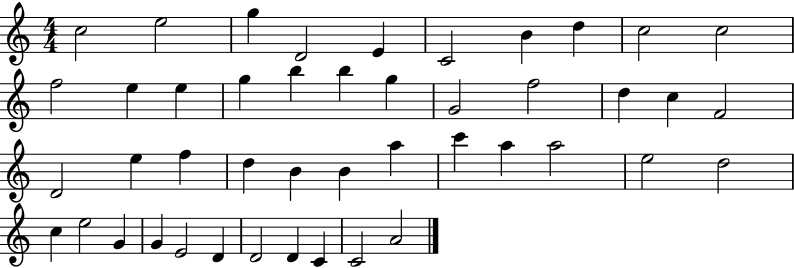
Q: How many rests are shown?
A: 0